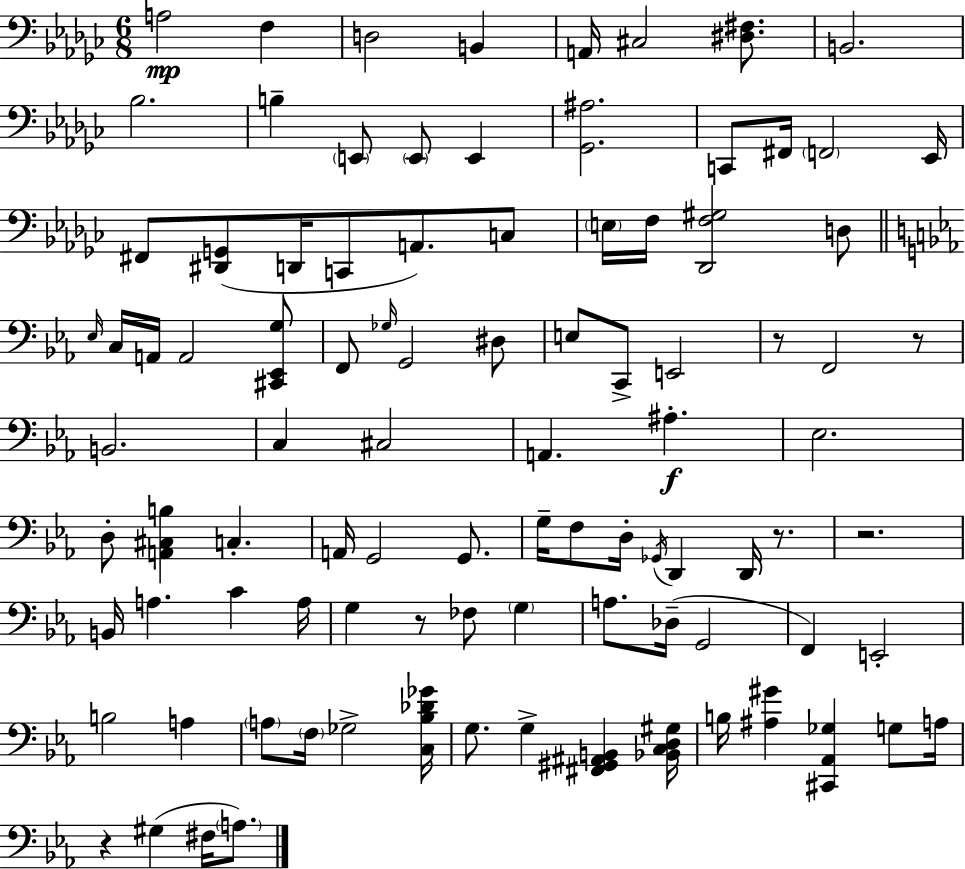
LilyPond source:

{
  \clef bass
  \numericTimeSignature
  \time 6/8
  \key ees \minor
  a2\mp f4 | d2 b,4 | a,16 cis2 <dis fis>8. | b,2. | \break bes2. | b4-- \parenthesize e,8 \parenthesize e,8 e,4 | <ges, ais>2. | c,8 fis,16 \parenthesize f,2 ees,16 | \break fis,8 <dis, g,>8( d,16 c,8 a,8.) c8 | \parenthesize e16 f16 <des, f gis>2 d8 | \bar "||" \break \key ees \major \grace { ees16 } c16 a,16 a,2 <cis, ees, g>8 | f,8 \grace { ges16 } g,2 dis8 | e8 c,8-> e,2 | r8 f,2 r8 | \break b,2. | c4 cis2 | a,4. ais4.-.\f | ees2. | \break d8-. <a, cis b>4 c4.-. | a,16 g,2 g,8. | g16-- f8 d16-. \acciaccatura { ges,16 } d,4 d,16 r8. | r2. | \break b,16 a4. c'4 a16 | g4 r8 fes8 \parenthesize g4 | a8. des16--( g,2 | f,4) e,2-. | \break b2 a4 | \parenthesize a8 \parenthesize f16 ges2-> <c bes des' ges'>16 | g8. g4-> <fis, gis, ais, b,>4 <bes, c d gis>16 | b16 <ais gis'>4 <cis, aes, ges>4 g8 a16 | \break r4 gis4( fis16 \parenthesize a8.) | \bar "|."
}